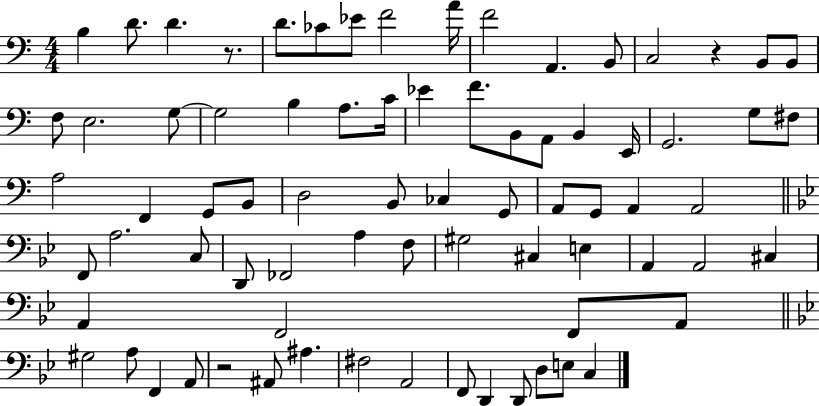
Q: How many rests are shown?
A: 3